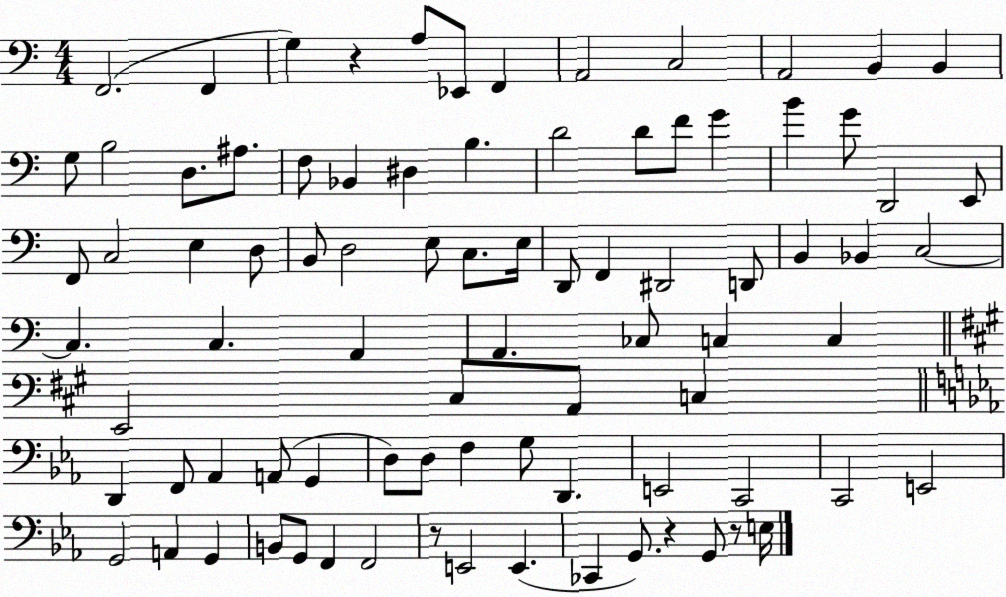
X:1
T:
M:4/4
L:1/8
K:C clef=bass
(F,,6 F,,2 | G,2) z2 A, _E,, F,,2 | A,,4 C,4 | A,,4 B,,2 B,,2 |
G, B,4 D,3/2 ^A,3/2 | F, _B,,2 ^D,2 =B,3 | D4 D F G2 | B2 G D,,4 E,, |
F,, C,4 E,2 D, | B,, D,4 E, C,3/2 E,/2 | D,, F,,2 ^D,,4 =D,, | B,,2 _B,,2 C,4- |
C,3 C,3 A,,2 | A,,3 _C, =C,2 =C,2 ||
K:A clef=bass
E,,4 C, A,, =C,2 ||
K:Cm clef=bass
D,,2 F,, A,,2 (=A,, G,,2 | D,) D, F,2 G, D,,3 | =E,,4 C,,4 | C,,4 =E,,4 |
G,,4 =A,,2 G,,2 | =B,, G,, F,,2 F,,4 | z =E,,4 (=E,,3 | _C,,2 G,,3/2) z2 G,, z =E,/2 |]